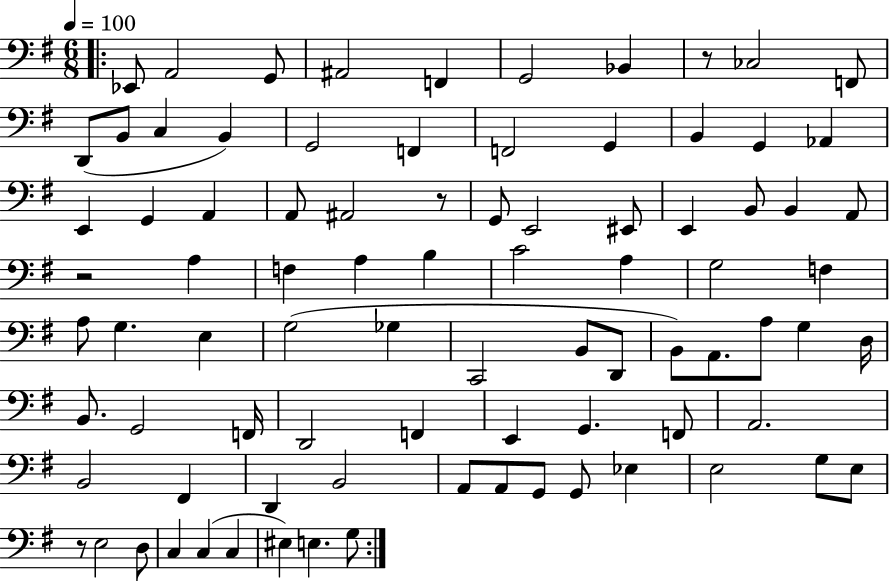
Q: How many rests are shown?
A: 4